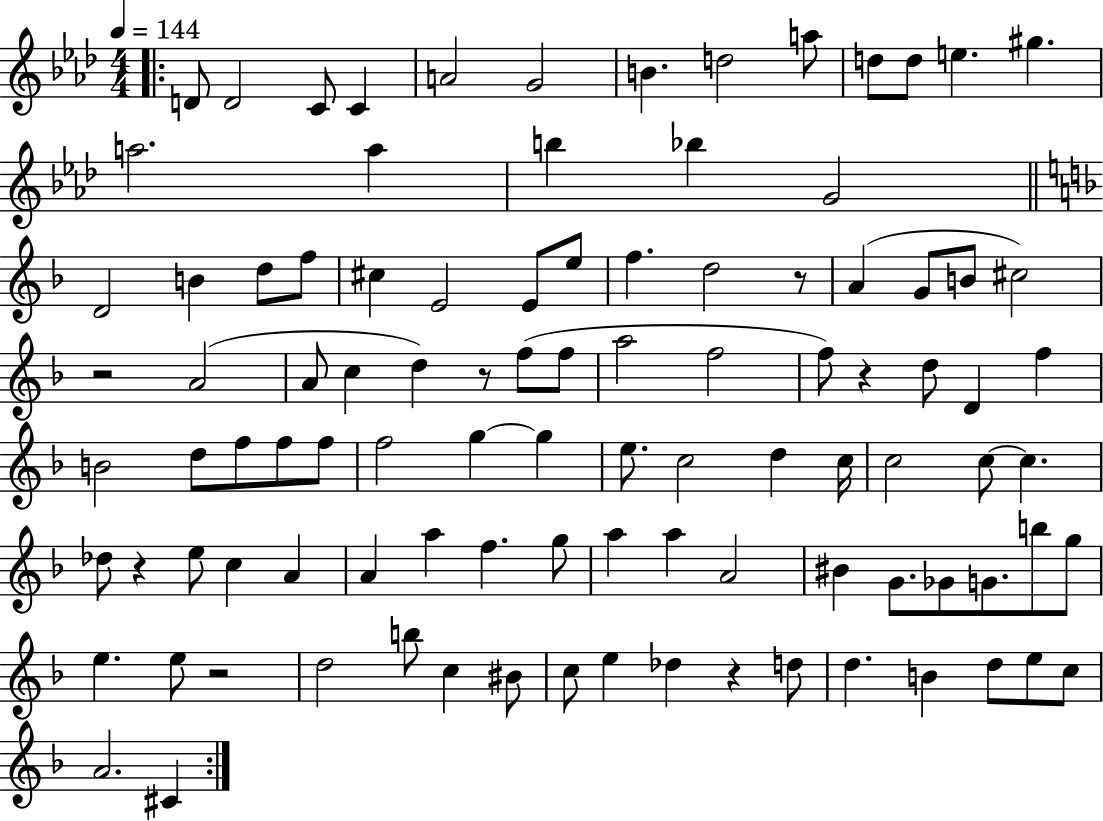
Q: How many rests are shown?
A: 7